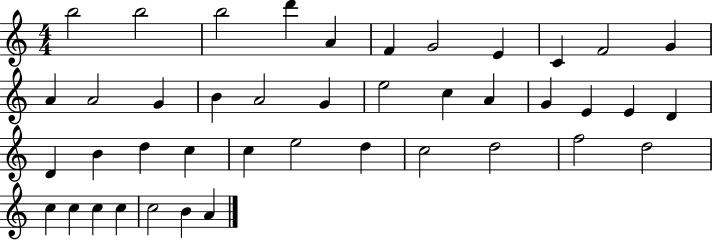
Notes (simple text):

B5/h B5/h B5/h D6/q A4/q F4/q G4/h E4/q C4/q F4/h G4/q A4/q A4/h G4/q B4/q A4/h G4/q E5/h C5/q A4/q G4/q E4/q E4/q D4/q D4/q B4/q D5/q C5/q C5/q E5/h D5/q C5/h D5/h F5/h D5/h C5/q C5/q C5/q C5/q C5/h B4/q A4/q